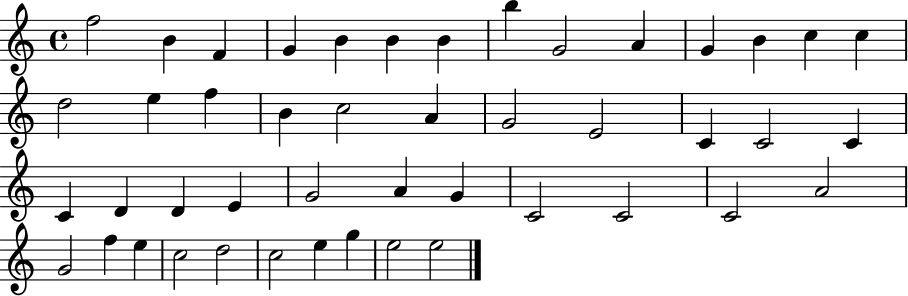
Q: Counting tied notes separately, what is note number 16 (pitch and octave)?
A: E5